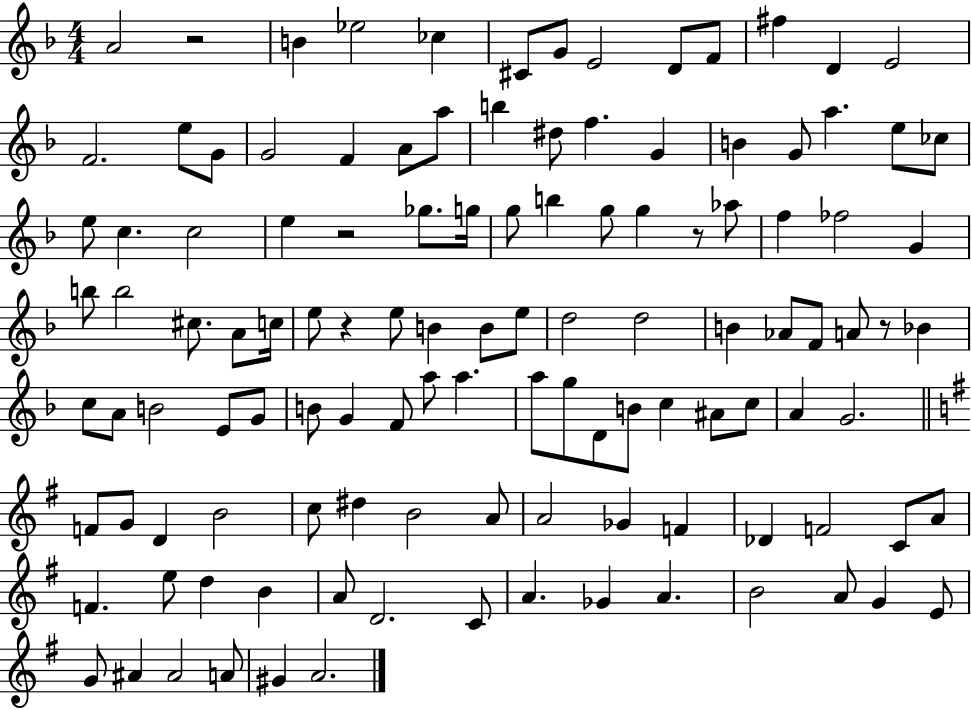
A4/h R/h B4/q Eb5/h Cb5/q C#4/e G4/e E4/h D4/e F4/e F#5/q D4/q E4/h F4/h. E5/e G4/e G4/h F4/q A4/e A5/e B5/q D#5/e F5/q. G4/q B4/q G4/e A5/q. E5/e Cb5/e E5/e C5/q. C5/h E5/q R/h Gb5/e. G5/s G5/e B5/q G5/e G5/q R/e Ab5/e F5/q Fb5/h G4/q B5/e B5/h C#5/e. A4/e C5/s E5/e R/q E5/e B4/q B4/e E5/e D5/h D5/h B4/q Ab4/e F4/e A4/e R/e Bb4/q C5/e A4/e B4/h E4/e G4/e B4/e G4/q F4/e A5/e A5/q. A5/e G5/e D4/e B4/e C5/q A#4/e C5/e A4/q G4/h. F4/e G4/e D4/q B4/h C5/e D#5/q B4/h A4/e A4/h Gb4/q F4/q Db4/q F4/h C4/e A4/e F4/q. E5/e D5/q B4/q A4/e D4/h. C4/e A4/q. Gb4/q A4/q. B4/h A4/e G4/q E4/e G4/e A#4/q A#4/h A4/e G#4/q A4/h.